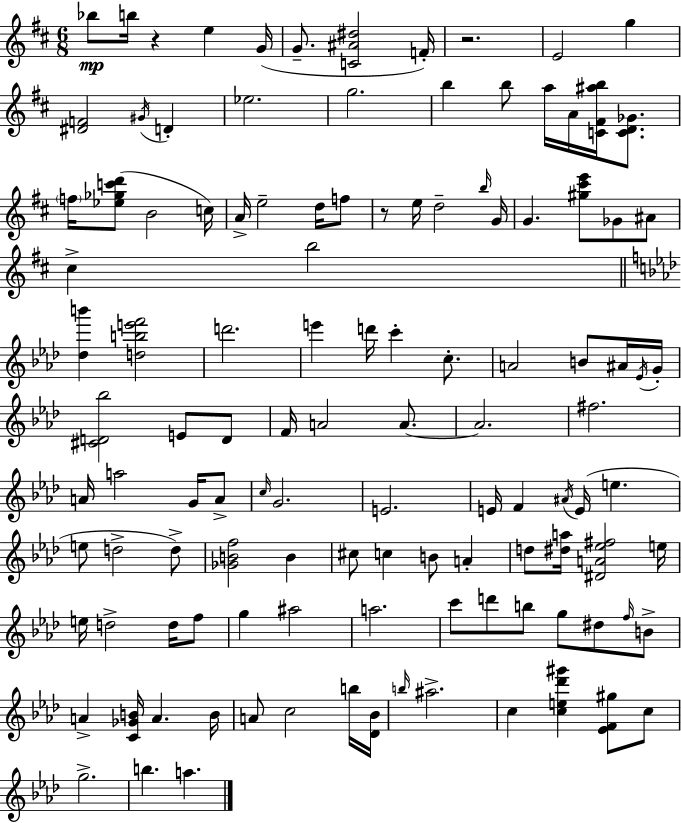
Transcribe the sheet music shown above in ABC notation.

X:1
T:
M:6/8
L:1/8
K:D
!mp!_b =b/2 z2 e2 (G/2 | !tenuto!G3/2 [=C^A^d]4 .=F/2) | z6 | E4 g2 |
[^D=F]4 {/^G/2} .=D2 | _e6 | g6 | b2 b a/2 A/2 [=CF^ab]/2 [=CD_G]3/2 |
=f/2 ([_e_g=c'd'] B4 =c/2) | !accent!A/2 !tenuto!e4 d/2 =f | z e/2 !tenuto!d4 {b/2} G/2 | G3 [^gc'e'] _G ^A |
!accent!c2 b4 ||
K:Ab
[d=b']2 [=d=b=e'f']4 | =d'6 | =e'2 =d'/2 .c'2 .c3/2 | =A4 =B ^A/2 {/E/2} .G/2 |
[^C=Db]4 =E =D | F/2 =A4 =A3/2- | =A6 | ^f6 |
=A/2 =a4 G/2 !accent!=A | {c/2} G6 | =E6 | =E/2 F2 {/^A/2} (=E/2 =e3 |
=e !accent!=d4 !accent!=d) | [_G=Bf]4 =B2 | ^c =c2 =B .=A2 | =d [^d=a]/2 [^D=Ae^f]4 =e/2 |
=e/2 !accent!=d4 =d/2 f | g2 ^a4 | =a6 | c' =d' =b g ^d {f/2} !accent!=B |
!accent!=A2 [C_G=B]/2 =A3 =B/2 | =A c4 =b/2 [D_B]/2 | {=b/2} !accent!^a6 | c2 [c=ed'^g']2 [_EF^g] c |
!accent!g6 | =b3 =a3 |]